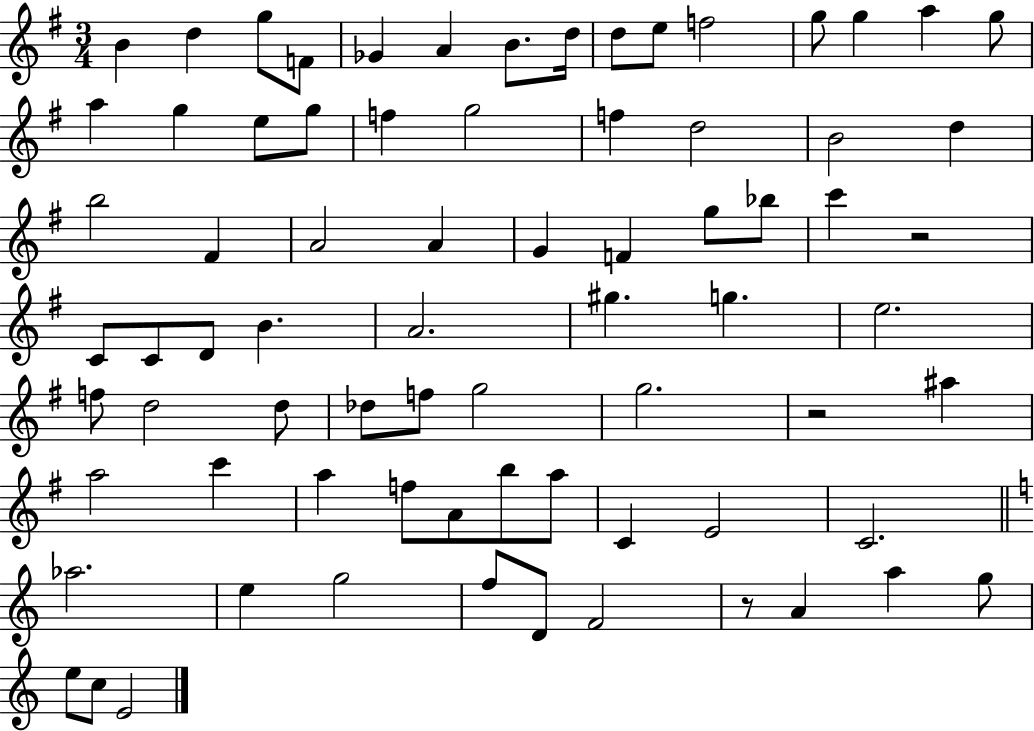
B4/q D5/q G5/e F4/e Gb4/q A4/q B4/e. D5/s D5/e E5/e F5/h G5/e G5/q A5/q G5/e A5/q G5/q E5/e G5/e F5/q G5/h F5/q D5/h B4/h D5/q B5/h F#4/q A4/h A4/q G4/q F4/q G5/e Bb5/e C6/q R/h C4/e C4/e D4/e B4/q. A4/h. G#5/q. G5/q. E5/h. F5/e D5/h D5/e Db5/e F5/e G5/h G5/h. R/h A#5/q A5/h C6/q A5/q F5/e A4/e B5/e A5/e C4/q E4/h C4/h. Ab5/h. E5/q G5/h F5/e D4/e F4/h R/e A4/q A5/q G5/e E5/e C5/e E4/h